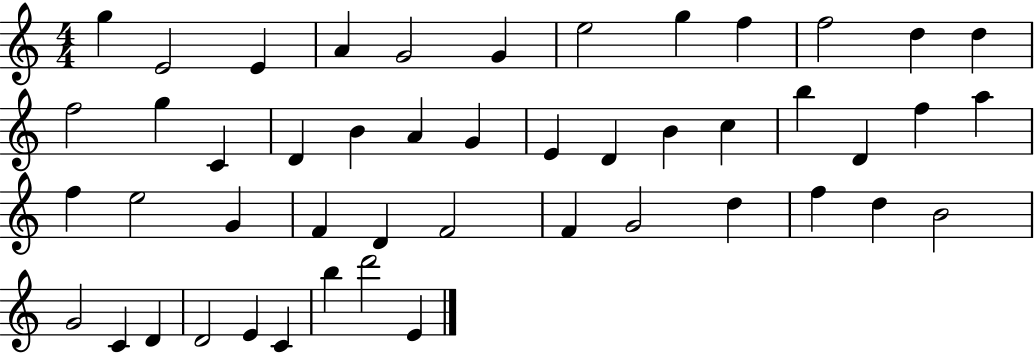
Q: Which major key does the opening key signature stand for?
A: C major